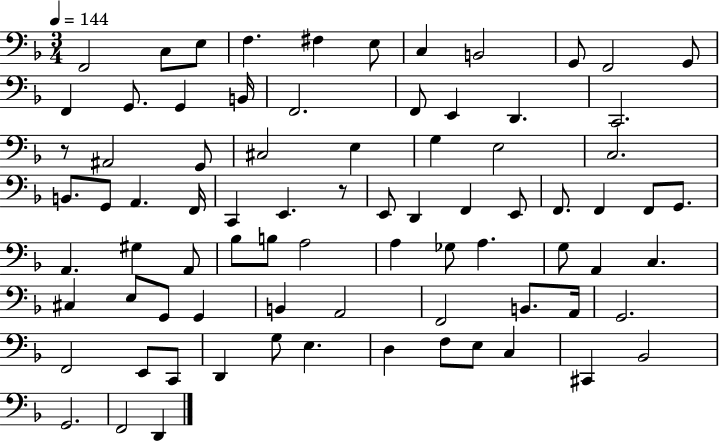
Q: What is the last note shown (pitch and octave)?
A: D2